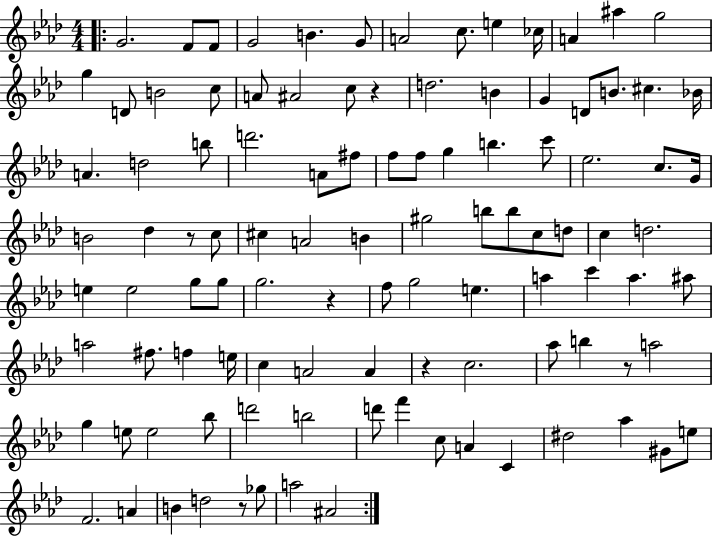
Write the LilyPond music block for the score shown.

{
  \clef treble
  \numericTimeSignature
  \time 4/4
  \key aes \major
  \repeat volta 2 { \bar ".|:" g'2. f'8 f'8 | g'2 b'4. g'8 | a'2 c''8. e''4 ces''16 | a'4 ais''4 g''2 | \break g''4 d'8 b'2 c''8 | a'8 ais'2 c''8 r4 | d''2. b'4 | g'4 d'8 b'8. cis''4. bes'16 | \break a'4. d''2 b''8 | d'''2. a'8 fis''8 | f''8 f''8 g''4 b''4. c'''8 | ees''2. c''8. g'16 | \break b'2 des''4 r8 c''8 | cis''4 a'2 b'4 | gis''2 b''8 b''8 c''8 d''8 | c''4 d''2. | \break e''4 e''2 g''8 g''8 | g''2. r4 | f''8 g''2 e''4. | a''4 c'''4 a''4. ais''8 | \break a''2 fis''8. f''4 e''16 | c''4 a'2 a'4 | r4 c''2. | aes''8 b''4 r8 a''2 | \break g''4 e''8 e''2 bes''8 | d'''2 b''2 | d'''8 f'''4 c''8 a'4 c'4 | dis''2 aes''4 gis'8 e''8 | \break f'2. a'4 | b'4 d''2 r8 ges''8 | a''2 ais'2 | }
}